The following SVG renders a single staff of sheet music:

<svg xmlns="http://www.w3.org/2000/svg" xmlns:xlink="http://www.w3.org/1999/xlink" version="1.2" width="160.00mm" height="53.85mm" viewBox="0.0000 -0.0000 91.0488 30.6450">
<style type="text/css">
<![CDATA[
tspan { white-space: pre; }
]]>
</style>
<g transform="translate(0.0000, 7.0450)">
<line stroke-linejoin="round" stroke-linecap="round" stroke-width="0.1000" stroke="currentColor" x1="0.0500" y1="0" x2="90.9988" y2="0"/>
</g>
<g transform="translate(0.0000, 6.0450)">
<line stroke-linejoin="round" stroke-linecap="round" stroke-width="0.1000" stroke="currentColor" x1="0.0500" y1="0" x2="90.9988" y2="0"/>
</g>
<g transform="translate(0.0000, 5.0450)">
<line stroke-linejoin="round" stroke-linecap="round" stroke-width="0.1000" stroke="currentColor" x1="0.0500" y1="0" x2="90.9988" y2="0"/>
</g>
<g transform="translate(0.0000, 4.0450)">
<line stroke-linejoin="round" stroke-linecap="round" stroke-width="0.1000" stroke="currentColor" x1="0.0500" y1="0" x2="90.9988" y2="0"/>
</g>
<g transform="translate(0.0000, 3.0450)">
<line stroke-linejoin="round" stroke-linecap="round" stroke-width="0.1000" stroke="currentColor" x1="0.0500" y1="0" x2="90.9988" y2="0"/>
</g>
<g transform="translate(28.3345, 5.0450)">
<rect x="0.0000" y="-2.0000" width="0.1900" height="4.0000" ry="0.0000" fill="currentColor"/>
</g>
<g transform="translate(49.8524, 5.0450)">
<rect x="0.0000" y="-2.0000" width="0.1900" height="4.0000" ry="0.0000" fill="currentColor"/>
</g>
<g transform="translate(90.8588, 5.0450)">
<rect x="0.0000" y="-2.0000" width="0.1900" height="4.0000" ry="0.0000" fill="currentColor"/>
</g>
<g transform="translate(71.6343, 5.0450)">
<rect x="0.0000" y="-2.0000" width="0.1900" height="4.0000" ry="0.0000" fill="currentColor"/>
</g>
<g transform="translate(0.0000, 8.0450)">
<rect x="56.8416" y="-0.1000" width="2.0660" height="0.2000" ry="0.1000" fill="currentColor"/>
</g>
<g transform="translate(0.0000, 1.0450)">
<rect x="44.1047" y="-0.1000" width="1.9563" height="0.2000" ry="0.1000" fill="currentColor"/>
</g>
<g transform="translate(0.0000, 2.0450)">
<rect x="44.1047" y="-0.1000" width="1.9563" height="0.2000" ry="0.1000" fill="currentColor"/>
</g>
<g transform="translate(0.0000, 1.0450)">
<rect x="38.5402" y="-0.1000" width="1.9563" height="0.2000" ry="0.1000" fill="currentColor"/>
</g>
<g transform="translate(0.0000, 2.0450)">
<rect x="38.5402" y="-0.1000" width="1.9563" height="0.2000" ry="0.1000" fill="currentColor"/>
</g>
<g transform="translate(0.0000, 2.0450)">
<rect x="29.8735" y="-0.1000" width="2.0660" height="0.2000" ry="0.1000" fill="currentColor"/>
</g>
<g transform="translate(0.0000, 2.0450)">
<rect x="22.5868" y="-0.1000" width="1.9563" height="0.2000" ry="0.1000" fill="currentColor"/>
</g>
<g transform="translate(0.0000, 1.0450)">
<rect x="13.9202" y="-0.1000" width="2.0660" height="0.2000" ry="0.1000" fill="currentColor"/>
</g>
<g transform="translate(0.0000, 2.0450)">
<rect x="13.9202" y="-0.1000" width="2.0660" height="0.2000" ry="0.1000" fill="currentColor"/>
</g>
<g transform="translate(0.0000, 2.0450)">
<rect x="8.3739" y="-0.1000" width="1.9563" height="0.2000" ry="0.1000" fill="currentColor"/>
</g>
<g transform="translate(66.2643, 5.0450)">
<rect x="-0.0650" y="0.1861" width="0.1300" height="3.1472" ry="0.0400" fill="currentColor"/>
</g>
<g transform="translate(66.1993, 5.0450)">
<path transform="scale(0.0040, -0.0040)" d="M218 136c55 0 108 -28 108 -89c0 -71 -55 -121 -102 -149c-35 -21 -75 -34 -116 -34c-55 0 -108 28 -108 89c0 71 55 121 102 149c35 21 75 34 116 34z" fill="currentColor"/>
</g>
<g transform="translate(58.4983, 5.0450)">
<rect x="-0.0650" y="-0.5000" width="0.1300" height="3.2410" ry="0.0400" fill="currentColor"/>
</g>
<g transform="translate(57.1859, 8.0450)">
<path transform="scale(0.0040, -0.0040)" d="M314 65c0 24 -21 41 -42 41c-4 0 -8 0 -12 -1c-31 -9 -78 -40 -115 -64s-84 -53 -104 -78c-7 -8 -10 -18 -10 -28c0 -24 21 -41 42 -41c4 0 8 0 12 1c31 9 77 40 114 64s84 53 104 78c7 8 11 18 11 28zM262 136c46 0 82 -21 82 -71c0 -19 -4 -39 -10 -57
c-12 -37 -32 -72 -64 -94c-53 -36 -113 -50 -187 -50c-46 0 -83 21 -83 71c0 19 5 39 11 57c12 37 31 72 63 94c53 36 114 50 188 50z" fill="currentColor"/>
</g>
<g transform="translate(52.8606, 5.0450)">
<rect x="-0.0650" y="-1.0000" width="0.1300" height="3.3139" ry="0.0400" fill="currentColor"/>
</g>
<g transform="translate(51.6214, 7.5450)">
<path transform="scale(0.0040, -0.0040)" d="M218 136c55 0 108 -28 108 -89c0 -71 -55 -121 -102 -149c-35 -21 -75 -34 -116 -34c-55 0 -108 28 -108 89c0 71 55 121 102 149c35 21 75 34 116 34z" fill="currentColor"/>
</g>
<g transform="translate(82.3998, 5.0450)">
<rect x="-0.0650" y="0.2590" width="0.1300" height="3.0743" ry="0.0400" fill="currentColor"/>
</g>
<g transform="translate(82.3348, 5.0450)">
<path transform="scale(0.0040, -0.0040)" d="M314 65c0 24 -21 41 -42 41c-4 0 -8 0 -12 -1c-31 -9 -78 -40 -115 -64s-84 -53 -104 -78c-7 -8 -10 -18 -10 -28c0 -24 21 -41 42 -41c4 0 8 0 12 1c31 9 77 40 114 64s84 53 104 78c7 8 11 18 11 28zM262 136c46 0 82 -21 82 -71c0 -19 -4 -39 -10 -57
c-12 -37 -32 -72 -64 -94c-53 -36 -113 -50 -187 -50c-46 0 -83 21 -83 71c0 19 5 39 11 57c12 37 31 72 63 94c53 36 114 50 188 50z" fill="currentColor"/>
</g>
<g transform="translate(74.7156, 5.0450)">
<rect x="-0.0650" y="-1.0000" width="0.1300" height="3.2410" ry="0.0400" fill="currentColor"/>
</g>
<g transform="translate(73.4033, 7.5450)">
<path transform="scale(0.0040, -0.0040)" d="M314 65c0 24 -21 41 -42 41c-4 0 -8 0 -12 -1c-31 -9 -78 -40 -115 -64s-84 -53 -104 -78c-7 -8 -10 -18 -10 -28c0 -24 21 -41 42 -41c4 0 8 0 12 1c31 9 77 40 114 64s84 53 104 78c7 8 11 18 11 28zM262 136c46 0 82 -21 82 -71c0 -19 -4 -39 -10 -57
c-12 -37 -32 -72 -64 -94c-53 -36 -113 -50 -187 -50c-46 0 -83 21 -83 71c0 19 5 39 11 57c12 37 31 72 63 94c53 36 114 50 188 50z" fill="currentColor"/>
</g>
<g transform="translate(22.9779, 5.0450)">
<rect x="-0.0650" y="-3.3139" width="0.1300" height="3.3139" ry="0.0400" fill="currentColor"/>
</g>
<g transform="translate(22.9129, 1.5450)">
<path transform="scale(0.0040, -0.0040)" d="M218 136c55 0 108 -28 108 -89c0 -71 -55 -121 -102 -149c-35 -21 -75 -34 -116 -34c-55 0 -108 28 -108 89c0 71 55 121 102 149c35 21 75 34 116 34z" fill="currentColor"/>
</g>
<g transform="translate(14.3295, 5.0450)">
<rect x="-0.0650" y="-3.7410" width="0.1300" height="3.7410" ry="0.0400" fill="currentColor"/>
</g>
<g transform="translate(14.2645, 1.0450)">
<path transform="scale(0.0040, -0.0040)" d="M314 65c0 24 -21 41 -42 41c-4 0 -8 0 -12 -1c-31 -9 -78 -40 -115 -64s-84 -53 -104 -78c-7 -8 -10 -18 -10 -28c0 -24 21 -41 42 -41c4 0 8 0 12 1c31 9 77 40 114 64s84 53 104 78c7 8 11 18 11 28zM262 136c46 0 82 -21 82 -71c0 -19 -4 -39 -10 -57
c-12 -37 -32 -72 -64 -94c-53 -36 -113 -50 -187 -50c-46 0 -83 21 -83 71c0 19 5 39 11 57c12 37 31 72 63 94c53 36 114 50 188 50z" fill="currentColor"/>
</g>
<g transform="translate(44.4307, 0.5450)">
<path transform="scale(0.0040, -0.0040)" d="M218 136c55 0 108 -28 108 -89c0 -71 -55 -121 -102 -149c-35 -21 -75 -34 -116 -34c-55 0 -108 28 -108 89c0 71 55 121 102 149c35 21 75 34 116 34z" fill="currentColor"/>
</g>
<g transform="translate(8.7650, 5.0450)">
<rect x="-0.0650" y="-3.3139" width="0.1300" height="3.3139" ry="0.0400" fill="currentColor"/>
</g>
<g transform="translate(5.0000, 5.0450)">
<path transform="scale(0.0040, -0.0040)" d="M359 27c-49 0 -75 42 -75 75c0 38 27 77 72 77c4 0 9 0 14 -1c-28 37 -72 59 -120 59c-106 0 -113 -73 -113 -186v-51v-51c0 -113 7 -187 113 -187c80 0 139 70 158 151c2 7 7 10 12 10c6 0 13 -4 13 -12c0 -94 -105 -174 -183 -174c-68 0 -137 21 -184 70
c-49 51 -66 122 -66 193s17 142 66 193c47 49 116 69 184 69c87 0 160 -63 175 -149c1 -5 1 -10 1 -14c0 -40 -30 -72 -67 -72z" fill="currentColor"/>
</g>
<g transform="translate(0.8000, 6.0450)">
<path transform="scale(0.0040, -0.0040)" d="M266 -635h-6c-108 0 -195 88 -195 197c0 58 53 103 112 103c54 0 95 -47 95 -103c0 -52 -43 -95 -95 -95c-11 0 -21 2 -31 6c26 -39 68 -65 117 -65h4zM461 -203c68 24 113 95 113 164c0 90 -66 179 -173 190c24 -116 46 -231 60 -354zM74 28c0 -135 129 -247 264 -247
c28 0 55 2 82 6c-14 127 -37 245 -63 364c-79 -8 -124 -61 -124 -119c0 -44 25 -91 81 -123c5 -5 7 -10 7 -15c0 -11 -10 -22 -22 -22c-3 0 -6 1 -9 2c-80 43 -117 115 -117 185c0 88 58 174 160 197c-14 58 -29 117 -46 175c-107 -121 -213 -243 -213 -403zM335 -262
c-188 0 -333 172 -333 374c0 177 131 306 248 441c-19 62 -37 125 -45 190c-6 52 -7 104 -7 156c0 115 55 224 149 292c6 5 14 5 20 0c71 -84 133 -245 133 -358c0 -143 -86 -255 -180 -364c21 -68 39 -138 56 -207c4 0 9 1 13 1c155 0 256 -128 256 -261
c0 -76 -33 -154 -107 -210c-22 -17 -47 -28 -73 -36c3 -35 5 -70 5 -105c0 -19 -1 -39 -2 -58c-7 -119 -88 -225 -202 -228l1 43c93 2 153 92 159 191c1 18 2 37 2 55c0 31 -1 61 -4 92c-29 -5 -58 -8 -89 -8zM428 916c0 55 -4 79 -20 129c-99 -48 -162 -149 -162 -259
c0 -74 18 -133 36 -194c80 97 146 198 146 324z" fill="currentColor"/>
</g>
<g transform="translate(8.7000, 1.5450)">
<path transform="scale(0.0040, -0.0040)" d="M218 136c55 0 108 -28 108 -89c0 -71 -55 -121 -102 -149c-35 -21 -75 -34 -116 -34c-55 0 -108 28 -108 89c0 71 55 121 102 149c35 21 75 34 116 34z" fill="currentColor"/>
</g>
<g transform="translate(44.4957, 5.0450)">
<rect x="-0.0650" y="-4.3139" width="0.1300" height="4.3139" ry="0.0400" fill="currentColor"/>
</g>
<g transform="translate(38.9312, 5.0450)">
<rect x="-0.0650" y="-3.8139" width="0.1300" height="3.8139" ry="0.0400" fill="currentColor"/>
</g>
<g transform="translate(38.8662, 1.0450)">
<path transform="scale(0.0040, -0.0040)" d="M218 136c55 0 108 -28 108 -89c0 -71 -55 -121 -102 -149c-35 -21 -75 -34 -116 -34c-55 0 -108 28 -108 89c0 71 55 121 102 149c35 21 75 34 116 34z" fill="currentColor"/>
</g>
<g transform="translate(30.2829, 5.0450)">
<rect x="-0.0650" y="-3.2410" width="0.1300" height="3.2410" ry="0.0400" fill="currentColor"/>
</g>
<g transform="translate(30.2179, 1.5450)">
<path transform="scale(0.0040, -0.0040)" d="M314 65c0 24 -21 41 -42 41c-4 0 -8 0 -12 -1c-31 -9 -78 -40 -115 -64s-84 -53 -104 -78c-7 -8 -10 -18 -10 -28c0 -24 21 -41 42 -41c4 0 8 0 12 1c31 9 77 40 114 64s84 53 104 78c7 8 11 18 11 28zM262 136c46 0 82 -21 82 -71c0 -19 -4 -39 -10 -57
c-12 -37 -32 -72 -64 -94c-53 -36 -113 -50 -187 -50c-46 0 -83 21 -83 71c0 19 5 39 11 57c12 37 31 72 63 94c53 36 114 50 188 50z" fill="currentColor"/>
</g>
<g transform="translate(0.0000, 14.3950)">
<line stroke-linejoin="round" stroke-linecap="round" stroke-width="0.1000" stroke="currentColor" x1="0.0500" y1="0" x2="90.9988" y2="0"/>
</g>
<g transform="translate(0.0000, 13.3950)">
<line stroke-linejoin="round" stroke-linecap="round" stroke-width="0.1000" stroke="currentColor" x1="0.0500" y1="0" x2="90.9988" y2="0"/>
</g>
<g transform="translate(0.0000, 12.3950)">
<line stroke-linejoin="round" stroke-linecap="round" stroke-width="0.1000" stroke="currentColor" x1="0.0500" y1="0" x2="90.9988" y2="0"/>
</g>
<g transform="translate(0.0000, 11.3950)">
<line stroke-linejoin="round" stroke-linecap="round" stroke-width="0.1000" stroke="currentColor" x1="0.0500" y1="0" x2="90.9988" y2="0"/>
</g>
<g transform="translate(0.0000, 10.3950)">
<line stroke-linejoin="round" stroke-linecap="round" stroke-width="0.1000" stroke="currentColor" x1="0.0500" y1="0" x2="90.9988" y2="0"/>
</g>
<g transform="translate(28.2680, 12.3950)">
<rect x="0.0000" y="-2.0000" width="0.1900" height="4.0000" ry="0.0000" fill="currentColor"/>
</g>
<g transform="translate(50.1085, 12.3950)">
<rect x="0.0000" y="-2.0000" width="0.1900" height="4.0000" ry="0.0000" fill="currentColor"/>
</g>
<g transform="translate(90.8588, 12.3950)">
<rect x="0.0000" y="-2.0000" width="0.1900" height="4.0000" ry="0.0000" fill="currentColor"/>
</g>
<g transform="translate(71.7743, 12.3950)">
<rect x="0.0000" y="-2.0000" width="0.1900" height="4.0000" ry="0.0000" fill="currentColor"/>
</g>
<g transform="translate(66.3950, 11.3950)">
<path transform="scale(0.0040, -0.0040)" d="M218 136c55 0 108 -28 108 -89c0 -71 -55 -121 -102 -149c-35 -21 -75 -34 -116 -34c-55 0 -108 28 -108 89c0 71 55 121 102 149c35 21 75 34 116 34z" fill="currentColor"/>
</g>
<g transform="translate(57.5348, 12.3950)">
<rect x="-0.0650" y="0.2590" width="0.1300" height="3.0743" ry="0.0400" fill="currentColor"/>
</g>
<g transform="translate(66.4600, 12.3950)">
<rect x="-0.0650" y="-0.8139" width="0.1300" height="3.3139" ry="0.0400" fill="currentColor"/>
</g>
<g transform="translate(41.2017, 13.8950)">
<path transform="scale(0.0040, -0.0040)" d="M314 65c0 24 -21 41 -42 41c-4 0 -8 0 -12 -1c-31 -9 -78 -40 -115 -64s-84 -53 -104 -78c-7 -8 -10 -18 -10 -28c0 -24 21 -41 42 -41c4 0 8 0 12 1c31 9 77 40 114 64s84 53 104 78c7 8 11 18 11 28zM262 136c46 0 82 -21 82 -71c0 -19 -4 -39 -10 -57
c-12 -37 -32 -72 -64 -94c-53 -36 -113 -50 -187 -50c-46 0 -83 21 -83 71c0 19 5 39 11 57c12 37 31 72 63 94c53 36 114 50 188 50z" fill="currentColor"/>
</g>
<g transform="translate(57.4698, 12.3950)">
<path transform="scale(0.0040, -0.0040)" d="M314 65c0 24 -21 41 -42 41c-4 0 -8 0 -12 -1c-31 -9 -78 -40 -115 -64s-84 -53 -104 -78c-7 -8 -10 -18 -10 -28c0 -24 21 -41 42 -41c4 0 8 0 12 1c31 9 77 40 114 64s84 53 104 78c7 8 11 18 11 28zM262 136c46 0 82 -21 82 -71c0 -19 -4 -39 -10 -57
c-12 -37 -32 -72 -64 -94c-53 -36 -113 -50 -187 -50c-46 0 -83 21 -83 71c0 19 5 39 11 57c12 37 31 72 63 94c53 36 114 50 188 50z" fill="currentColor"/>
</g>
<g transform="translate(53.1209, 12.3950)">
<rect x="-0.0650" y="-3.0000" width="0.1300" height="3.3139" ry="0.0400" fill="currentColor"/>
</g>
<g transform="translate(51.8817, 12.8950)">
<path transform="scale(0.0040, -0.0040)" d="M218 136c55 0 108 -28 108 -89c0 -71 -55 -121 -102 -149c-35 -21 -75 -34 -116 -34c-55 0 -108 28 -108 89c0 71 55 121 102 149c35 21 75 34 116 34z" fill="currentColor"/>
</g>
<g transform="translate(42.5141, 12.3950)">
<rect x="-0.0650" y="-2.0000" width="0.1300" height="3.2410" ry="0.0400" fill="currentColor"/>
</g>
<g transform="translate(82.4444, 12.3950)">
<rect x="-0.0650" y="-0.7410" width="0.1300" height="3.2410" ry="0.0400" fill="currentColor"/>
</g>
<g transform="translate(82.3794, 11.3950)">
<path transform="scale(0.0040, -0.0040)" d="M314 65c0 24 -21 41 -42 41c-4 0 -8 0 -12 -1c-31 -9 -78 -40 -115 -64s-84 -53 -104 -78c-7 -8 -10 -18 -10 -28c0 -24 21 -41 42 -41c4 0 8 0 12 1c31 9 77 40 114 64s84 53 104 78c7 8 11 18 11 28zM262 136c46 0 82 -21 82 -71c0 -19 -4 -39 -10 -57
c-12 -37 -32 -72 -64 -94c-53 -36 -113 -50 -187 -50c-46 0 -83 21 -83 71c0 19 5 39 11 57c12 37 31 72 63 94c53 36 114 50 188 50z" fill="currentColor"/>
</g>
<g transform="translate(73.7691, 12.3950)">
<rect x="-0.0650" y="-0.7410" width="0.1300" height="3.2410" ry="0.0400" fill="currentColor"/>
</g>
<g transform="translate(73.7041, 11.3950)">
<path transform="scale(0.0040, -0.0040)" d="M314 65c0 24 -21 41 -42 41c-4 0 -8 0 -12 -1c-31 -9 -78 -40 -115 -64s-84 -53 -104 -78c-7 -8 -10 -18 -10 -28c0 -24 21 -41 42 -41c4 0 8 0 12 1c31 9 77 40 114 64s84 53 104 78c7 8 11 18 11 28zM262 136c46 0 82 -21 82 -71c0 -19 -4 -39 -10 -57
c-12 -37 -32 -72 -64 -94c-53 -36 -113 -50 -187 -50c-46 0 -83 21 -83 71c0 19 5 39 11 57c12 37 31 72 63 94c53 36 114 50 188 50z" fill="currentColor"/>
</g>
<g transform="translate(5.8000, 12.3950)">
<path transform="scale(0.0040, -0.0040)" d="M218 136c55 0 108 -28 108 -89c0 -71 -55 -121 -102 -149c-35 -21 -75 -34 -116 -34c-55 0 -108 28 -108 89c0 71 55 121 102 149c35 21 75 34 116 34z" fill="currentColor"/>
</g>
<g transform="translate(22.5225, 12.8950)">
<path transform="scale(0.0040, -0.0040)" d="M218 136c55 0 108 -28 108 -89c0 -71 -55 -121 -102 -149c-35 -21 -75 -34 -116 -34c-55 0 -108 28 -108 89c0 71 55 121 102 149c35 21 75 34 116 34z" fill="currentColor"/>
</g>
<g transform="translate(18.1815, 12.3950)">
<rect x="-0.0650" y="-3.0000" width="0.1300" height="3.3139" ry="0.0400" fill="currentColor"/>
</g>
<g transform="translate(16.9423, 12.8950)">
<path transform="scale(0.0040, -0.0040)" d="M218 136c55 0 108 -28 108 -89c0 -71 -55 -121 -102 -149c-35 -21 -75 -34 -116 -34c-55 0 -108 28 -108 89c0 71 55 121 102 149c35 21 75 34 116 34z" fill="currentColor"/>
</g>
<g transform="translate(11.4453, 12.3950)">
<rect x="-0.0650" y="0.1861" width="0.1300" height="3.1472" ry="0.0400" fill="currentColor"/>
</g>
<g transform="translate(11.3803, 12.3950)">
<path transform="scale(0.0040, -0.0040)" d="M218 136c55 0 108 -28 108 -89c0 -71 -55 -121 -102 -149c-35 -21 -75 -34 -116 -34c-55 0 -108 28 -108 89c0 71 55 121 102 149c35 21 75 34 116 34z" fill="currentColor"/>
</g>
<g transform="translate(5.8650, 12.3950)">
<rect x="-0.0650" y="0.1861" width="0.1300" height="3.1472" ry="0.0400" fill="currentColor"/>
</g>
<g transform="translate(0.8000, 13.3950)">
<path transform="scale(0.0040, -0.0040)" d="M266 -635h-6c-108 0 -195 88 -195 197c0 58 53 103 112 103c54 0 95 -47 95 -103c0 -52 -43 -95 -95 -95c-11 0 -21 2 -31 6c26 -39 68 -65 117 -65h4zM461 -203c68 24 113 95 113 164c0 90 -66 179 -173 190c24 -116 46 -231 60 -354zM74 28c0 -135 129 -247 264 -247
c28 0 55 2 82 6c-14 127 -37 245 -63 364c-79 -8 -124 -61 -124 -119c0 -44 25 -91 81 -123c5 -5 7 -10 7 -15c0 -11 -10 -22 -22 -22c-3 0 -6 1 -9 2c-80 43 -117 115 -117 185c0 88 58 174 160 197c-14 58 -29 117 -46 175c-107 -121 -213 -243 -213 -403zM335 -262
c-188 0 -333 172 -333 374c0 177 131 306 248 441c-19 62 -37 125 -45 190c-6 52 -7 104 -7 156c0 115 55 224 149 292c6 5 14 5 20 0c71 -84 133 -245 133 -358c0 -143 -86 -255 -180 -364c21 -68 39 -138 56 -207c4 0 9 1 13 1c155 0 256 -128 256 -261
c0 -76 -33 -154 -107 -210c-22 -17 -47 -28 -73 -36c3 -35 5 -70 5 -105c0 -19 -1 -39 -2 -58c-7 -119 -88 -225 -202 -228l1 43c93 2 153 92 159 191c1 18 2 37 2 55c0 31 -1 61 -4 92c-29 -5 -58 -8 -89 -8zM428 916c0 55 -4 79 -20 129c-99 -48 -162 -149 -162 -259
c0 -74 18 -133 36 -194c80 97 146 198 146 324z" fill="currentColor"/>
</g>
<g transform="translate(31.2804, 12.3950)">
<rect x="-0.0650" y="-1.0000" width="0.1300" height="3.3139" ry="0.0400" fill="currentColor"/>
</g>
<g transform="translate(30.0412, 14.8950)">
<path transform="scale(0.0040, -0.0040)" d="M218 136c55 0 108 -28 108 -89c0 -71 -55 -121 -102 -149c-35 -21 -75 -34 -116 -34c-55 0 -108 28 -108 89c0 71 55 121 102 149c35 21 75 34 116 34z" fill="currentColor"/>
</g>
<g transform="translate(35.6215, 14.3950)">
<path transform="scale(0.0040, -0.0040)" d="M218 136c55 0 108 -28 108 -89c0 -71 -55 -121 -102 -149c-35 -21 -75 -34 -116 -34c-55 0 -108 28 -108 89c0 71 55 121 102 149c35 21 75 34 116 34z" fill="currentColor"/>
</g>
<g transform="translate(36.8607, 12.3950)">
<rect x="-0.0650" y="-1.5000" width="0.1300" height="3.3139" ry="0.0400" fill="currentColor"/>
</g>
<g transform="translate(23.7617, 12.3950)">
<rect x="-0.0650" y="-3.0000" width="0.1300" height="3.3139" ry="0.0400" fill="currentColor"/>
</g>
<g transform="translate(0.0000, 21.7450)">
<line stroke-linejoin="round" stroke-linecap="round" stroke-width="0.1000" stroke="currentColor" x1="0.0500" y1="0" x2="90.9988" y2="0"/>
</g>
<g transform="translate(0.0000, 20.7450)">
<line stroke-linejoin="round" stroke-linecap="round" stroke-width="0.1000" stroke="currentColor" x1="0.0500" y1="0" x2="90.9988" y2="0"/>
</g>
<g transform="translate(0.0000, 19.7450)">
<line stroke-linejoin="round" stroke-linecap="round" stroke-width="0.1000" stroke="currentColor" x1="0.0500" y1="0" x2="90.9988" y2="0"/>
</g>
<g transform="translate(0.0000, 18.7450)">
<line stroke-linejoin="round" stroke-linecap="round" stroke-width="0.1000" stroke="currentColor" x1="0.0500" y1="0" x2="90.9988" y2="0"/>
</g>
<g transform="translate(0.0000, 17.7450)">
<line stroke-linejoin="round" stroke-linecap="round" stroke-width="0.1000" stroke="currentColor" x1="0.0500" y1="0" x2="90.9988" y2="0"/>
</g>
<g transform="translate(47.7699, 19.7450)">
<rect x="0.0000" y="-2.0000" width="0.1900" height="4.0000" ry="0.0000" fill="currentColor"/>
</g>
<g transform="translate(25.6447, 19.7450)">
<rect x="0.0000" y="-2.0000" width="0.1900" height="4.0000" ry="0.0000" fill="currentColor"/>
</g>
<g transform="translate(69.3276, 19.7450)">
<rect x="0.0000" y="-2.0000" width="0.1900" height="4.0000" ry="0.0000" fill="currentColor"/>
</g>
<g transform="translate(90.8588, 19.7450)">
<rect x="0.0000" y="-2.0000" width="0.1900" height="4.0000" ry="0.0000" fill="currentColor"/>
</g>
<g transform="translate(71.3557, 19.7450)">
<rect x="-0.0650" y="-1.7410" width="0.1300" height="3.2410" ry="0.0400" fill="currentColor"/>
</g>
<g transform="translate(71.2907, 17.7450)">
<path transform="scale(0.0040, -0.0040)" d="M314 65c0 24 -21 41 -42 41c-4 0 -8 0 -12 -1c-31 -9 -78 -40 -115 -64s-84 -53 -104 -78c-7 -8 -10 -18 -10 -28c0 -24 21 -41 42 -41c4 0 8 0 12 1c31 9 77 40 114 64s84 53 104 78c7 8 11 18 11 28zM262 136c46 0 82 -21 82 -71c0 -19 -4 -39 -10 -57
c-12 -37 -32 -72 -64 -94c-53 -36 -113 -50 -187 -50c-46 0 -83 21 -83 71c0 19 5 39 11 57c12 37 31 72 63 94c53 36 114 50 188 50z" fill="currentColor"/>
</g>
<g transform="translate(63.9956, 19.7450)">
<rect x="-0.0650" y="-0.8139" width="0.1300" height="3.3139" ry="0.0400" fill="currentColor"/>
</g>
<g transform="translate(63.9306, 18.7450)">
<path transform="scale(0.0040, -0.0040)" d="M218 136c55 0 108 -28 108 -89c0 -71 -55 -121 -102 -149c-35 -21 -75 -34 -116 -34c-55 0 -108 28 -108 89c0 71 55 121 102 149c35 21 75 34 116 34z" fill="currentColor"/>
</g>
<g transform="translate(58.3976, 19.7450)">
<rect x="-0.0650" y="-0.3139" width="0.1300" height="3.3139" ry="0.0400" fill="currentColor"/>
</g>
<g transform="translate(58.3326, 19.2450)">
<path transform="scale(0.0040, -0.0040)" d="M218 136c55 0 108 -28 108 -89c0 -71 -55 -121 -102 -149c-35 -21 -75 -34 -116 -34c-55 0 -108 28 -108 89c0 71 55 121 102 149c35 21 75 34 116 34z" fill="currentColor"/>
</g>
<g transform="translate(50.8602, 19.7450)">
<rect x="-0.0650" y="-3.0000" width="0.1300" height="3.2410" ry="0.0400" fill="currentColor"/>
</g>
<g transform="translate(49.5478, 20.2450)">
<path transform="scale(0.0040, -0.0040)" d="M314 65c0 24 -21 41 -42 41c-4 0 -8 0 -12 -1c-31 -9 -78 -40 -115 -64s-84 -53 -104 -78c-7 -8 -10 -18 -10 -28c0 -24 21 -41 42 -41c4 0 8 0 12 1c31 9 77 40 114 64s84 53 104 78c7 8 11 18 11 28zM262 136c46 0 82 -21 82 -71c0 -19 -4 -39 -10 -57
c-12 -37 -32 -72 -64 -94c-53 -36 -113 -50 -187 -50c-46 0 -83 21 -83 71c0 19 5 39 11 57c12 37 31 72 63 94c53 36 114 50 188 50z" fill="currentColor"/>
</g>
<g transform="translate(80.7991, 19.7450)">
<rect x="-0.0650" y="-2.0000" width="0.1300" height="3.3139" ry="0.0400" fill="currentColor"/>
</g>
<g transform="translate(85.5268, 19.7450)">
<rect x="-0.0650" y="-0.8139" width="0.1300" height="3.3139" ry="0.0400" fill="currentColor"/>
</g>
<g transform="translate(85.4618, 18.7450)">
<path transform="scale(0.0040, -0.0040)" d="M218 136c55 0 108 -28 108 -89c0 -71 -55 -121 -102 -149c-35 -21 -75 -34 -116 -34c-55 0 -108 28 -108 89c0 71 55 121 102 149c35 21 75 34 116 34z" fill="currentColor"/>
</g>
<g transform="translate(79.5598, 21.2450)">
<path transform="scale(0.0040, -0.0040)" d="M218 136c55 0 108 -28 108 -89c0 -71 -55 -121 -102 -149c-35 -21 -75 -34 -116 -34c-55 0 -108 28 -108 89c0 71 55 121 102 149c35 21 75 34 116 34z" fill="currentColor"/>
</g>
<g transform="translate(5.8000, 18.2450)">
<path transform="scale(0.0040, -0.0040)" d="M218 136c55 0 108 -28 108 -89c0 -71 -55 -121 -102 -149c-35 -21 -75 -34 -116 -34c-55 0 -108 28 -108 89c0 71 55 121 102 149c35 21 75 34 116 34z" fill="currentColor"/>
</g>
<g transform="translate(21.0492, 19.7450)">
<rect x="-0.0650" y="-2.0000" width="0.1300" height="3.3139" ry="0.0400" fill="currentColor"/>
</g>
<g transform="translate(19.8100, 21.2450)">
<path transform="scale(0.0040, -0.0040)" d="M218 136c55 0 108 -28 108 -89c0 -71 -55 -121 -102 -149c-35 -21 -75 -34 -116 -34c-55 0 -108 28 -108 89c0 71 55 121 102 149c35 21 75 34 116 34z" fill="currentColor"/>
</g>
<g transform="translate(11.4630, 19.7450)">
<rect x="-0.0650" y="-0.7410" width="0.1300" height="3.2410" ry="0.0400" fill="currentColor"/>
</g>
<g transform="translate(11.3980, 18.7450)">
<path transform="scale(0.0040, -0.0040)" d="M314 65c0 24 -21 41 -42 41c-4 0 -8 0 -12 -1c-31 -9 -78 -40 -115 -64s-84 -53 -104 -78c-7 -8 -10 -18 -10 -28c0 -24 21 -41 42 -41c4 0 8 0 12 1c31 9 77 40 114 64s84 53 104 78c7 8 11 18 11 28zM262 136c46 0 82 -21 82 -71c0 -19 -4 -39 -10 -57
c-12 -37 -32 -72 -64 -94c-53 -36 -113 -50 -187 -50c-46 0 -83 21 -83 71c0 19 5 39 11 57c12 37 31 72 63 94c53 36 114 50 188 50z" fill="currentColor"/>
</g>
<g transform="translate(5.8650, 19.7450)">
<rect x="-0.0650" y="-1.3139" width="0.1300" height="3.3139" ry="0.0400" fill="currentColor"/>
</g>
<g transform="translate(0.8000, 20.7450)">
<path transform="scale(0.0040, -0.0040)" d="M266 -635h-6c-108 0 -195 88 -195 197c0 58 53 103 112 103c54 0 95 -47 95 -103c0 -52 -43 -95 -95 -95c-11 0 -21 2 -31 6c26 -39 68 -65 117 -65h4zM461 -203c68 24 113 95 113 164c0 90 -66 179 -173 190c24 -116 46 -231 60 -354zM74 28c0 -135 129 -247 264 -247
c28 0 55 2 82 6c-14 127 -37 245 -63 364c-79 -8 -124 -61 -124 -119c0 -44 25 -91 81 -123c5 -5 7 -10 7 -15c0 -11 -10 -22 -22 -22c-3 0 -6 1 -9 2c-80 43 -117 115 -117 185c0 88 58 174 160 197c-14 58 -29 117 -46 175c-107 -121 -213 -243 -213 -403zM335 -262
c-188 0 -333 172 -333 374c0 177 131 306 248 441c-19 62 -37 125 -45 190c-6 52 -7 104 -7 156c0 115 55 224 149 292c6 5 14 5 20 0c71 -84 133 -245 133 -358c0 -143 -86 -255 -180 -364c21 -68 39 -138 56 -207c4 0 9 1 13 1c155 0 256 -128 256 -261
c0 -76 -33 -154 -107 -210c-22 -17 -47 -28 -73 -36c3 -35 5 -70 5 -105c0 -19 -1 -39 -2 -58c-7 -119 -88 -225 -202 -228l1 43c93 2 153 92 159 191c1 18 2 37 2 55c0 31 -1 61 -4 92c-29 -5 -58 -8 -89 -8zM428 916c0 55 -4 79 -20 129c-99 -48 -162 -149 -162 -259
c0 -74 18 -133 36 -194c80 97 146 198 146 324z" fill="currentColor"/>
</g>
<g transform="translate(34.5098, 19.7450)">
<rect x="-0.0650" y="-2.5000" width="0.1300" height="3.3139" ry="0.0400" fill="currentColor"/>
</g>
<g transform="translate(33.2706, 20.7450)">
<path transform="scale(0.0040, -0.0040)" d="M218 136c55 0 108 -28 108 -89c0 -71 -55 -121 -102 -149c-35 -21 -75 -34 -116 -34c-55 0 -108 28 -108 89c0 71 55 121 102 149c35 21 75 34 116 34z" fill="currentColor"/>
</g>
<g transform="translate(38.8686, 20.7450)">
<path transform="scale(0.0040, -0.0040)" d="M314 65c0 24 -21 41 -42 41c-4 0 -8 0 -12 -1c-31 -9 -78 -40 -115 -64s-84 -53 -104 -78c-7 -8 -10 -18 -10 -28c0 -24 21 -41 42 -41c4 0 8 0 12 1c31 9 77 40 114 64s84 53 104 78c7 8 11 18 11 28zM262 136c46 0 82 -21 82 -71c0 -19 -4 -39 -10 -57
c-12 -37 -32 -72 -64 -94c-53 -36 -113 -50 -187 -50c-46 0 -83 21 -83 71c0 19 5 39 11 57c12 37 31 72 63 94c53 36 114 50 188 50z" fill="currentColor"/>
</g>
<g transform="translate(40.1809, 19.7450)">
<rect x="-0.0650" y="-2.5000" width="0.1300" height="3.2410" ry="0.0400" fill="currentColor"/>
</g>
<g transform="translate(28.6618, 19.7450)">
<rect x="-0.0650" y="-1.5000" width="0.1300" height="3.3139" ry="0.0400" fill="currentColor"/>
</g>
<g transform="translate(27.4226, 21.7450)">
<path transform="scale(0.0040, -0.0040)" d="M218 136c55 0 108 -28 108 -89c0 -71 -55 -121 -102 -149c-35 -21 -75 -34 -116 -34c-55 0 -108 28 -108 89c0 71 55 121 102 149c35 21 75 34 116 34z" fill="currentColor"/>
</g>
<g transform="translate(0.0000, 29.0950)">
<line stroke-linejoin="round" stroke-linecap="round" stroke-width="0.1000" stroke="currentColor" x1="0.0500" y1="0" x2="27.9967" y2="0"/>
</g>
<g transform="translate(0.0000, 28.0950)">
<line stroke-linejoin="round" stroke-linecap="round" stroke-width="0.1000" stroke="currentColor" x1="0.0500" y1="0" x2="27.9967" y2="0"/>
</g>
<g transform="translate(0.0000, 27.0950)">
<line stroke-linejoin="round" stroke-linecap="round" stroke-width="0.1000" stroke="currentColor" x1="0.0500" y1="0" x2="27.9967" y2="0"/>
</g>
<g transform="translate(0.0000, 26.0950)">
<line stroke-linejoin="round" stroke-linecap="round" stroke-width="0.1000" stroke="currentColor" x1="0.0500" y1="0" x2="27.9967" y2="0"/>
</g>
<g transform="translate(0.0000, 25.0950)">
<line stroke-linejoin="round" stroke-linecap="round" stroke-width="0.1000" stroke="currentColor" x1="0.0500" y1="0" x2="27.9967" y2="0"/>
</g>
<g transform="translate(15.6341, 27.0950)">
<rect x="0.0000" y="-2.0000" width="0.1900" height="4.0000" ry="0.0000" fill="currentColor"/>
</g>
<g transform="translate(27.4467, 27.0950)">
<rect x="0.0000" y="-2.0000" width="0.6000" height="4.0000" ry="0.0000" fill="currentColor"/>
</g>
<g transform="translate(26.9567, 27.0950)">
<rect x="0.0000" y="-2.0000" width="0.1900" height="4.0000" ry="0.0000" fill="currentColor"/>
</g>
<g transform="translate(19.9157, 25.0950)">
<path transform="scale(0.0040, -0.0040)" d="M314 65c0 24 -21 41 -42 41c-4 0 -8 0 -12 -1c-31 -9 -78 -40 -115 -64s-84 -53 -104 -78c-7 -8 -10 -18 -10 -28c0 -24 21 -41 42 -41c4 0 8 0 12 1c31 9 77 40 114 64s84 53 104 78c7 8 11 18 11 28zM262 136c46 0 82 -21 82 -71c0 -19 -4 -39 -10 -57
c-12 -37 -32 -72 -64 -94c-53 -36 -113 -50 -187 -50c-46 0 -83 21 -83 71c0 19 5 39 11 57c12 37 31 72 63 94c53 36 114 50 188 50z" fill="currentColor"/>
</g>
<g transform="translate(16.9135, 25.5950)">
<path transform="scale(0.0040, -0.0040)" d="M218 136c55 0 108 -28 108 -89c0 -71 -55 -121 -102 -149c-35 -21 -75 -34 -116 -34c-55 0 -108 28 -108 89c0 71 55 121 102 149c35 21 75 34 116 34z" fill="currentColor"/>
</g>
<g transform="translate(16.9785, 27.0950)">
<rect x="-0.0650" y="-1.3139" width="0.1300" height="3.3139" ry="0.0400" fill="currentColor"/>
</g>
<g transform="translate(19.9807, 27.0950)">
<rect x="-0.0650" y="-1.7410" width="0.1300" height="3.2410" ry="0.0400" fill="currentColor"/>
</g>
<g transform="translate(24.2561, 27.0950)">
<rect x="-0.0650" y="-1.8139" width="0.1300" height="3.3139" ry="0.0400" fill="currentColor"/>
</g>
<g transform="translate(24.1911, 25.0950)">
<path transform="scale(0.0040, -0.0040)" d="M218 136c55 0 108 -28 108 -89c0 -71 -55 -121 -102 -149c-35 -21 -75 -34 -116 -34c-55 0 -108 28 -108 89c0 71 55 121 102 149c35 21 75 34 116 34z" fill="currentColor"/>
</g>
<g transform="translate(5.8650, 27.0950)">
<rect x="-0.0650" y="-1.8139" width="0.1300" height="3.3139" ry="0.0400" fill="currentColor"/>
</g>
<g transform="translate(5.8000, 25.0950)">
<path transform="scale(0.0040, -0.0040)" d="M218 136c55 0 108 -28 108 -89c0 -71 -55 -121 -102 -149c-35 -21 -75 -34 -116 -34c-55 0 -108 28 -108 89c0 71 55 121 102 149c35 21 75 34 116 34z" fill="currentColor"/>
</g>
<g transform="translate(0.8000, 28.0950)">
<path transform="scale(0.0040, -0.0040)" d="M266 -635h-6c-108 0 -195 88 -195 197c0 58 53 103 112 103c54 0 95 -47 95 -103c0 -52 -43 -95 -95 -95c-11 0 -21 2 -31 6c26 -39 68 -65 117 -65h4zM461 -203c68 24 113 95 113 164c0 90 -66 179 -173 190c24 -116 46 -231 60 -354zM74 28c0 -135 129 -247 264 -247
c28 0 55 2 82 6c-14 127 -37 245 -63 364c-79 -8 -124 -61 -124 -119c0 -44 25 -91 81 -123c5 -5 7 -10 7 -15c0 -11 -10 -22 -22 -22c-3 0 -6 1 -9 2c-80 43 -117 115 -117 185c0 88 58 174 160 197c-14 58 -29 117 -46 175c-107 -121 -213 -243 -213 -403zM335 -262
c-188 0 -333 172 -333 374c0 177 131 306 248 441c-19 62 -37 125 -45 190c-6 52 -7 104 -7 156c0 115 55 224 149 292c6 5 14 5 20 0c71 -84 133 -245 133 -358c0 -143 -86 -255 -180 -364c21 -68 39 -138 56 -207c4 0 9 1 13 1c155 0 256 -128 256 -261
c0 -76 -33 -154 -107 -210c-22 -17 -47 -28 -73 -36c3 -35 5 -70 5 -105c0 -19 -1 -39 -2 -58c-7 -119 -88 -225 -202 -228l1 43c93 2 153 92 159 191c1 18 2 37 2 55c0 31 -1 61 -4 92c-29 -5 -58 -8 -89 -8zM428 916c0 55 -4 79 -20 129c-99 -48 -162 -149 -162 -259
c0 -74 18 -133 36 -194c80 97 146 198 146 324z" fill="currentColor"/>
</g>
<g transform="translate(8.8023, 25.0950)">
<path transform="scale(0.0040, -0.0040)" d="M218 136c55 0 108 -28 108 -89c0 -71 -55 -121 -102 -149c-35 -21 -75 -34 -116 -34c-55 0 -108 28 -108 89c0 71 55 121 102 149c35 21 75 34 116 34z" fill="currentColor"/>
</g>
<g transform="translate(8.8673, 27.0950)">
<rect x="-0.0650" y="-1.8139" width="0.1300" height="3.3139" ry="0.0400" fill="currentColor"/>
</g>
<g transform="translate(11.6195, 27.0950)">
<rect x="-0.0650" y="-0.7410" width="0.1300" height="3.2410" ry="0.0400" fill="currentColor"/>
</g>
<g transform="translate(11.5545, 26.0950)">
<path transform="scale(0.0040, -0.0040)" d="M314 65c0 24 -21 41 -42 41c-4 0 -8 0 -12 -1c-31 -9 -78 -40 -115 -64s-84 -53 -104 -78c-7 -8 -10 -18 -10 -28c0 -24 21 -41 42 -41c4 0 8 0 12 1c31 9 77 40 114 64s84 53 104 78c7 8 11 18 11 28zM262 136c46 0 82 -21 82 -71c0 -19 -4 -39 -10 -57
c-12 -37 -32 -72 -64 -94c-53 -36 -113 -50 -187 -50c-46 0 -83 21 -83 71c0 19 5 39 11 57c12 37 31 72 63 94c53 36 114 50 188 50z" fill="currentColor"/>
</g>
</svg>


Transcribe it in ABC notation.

X:1
T:
M:C
L:1/8
K:C
b2 c'4 b2 | b4 c'2 d'2 | D2 C4 B2 | D4 B4 |
B2 B2 A2 A2 | D2 E2 F4 | A2 B4 d2 | d4 d4 |
e2 d4 F2 | E2 G2 G4 | A4 c2 d2 | f4 F2 d2 |
f2 f2 d4 | e2 f4 f2 |]